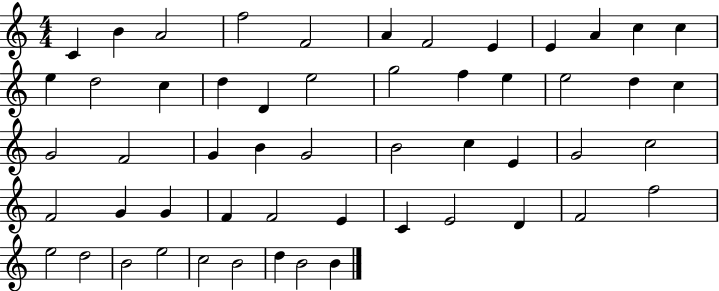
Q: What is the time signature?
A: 4/4